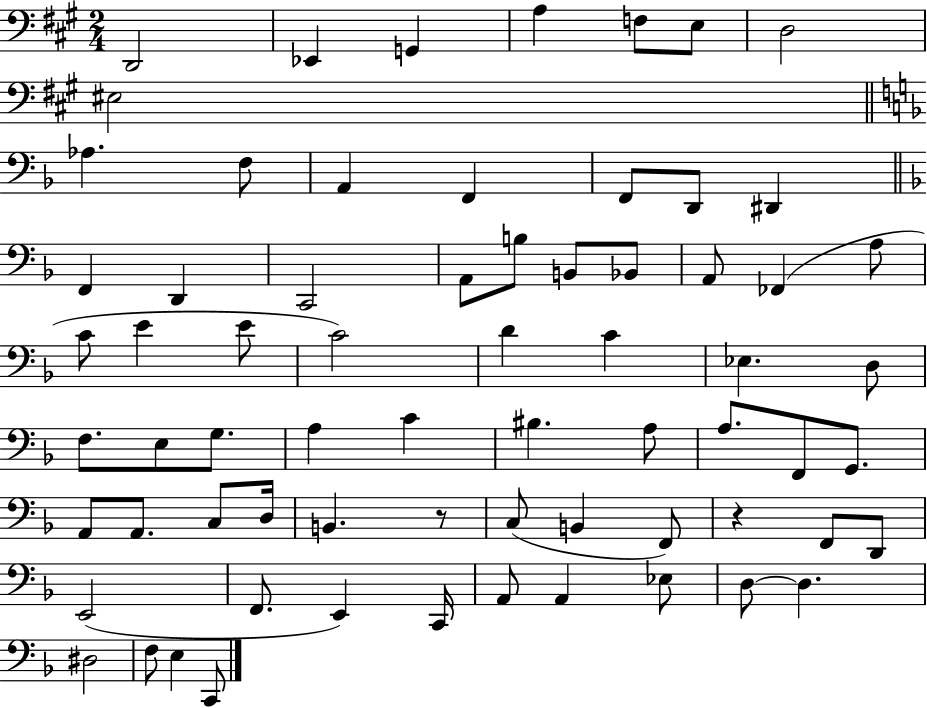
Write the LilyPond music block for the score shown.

{
  \clef bass
  \numericTimeSignature
  \time 2/4
  \key a \major
  d,2 | ees,4 g,4 | a4 f8 e8 | d2 | \break eis2 | \bar "||" \break \key d \minor aes4. f8 | a,4 f,4 | f,8 d,8 dis,4 | \bar "||" \break \key f \major f,4 d,4 | c,2 | a,8 b8 b,8 bes,8 | a,8 fes,4( a8 | \break c'8 e'4 e'8 | c'2) | d'4 c'4 | ees4. d8 | \break f8. e8 g8. | a4 c'4 | bis4. a8 | a8. f,8 g,8. | \break a,8 a,8. c8 d16 | b,4. r8 | c8( b,4 f,8) | r4 f,8 d,8 | \break e,2( | f,8. e,4) c,16 | a,8 a,4 ees8 | d8~ d4. | \break dis2 | f8 e4 c,8 | \bar "|."
}